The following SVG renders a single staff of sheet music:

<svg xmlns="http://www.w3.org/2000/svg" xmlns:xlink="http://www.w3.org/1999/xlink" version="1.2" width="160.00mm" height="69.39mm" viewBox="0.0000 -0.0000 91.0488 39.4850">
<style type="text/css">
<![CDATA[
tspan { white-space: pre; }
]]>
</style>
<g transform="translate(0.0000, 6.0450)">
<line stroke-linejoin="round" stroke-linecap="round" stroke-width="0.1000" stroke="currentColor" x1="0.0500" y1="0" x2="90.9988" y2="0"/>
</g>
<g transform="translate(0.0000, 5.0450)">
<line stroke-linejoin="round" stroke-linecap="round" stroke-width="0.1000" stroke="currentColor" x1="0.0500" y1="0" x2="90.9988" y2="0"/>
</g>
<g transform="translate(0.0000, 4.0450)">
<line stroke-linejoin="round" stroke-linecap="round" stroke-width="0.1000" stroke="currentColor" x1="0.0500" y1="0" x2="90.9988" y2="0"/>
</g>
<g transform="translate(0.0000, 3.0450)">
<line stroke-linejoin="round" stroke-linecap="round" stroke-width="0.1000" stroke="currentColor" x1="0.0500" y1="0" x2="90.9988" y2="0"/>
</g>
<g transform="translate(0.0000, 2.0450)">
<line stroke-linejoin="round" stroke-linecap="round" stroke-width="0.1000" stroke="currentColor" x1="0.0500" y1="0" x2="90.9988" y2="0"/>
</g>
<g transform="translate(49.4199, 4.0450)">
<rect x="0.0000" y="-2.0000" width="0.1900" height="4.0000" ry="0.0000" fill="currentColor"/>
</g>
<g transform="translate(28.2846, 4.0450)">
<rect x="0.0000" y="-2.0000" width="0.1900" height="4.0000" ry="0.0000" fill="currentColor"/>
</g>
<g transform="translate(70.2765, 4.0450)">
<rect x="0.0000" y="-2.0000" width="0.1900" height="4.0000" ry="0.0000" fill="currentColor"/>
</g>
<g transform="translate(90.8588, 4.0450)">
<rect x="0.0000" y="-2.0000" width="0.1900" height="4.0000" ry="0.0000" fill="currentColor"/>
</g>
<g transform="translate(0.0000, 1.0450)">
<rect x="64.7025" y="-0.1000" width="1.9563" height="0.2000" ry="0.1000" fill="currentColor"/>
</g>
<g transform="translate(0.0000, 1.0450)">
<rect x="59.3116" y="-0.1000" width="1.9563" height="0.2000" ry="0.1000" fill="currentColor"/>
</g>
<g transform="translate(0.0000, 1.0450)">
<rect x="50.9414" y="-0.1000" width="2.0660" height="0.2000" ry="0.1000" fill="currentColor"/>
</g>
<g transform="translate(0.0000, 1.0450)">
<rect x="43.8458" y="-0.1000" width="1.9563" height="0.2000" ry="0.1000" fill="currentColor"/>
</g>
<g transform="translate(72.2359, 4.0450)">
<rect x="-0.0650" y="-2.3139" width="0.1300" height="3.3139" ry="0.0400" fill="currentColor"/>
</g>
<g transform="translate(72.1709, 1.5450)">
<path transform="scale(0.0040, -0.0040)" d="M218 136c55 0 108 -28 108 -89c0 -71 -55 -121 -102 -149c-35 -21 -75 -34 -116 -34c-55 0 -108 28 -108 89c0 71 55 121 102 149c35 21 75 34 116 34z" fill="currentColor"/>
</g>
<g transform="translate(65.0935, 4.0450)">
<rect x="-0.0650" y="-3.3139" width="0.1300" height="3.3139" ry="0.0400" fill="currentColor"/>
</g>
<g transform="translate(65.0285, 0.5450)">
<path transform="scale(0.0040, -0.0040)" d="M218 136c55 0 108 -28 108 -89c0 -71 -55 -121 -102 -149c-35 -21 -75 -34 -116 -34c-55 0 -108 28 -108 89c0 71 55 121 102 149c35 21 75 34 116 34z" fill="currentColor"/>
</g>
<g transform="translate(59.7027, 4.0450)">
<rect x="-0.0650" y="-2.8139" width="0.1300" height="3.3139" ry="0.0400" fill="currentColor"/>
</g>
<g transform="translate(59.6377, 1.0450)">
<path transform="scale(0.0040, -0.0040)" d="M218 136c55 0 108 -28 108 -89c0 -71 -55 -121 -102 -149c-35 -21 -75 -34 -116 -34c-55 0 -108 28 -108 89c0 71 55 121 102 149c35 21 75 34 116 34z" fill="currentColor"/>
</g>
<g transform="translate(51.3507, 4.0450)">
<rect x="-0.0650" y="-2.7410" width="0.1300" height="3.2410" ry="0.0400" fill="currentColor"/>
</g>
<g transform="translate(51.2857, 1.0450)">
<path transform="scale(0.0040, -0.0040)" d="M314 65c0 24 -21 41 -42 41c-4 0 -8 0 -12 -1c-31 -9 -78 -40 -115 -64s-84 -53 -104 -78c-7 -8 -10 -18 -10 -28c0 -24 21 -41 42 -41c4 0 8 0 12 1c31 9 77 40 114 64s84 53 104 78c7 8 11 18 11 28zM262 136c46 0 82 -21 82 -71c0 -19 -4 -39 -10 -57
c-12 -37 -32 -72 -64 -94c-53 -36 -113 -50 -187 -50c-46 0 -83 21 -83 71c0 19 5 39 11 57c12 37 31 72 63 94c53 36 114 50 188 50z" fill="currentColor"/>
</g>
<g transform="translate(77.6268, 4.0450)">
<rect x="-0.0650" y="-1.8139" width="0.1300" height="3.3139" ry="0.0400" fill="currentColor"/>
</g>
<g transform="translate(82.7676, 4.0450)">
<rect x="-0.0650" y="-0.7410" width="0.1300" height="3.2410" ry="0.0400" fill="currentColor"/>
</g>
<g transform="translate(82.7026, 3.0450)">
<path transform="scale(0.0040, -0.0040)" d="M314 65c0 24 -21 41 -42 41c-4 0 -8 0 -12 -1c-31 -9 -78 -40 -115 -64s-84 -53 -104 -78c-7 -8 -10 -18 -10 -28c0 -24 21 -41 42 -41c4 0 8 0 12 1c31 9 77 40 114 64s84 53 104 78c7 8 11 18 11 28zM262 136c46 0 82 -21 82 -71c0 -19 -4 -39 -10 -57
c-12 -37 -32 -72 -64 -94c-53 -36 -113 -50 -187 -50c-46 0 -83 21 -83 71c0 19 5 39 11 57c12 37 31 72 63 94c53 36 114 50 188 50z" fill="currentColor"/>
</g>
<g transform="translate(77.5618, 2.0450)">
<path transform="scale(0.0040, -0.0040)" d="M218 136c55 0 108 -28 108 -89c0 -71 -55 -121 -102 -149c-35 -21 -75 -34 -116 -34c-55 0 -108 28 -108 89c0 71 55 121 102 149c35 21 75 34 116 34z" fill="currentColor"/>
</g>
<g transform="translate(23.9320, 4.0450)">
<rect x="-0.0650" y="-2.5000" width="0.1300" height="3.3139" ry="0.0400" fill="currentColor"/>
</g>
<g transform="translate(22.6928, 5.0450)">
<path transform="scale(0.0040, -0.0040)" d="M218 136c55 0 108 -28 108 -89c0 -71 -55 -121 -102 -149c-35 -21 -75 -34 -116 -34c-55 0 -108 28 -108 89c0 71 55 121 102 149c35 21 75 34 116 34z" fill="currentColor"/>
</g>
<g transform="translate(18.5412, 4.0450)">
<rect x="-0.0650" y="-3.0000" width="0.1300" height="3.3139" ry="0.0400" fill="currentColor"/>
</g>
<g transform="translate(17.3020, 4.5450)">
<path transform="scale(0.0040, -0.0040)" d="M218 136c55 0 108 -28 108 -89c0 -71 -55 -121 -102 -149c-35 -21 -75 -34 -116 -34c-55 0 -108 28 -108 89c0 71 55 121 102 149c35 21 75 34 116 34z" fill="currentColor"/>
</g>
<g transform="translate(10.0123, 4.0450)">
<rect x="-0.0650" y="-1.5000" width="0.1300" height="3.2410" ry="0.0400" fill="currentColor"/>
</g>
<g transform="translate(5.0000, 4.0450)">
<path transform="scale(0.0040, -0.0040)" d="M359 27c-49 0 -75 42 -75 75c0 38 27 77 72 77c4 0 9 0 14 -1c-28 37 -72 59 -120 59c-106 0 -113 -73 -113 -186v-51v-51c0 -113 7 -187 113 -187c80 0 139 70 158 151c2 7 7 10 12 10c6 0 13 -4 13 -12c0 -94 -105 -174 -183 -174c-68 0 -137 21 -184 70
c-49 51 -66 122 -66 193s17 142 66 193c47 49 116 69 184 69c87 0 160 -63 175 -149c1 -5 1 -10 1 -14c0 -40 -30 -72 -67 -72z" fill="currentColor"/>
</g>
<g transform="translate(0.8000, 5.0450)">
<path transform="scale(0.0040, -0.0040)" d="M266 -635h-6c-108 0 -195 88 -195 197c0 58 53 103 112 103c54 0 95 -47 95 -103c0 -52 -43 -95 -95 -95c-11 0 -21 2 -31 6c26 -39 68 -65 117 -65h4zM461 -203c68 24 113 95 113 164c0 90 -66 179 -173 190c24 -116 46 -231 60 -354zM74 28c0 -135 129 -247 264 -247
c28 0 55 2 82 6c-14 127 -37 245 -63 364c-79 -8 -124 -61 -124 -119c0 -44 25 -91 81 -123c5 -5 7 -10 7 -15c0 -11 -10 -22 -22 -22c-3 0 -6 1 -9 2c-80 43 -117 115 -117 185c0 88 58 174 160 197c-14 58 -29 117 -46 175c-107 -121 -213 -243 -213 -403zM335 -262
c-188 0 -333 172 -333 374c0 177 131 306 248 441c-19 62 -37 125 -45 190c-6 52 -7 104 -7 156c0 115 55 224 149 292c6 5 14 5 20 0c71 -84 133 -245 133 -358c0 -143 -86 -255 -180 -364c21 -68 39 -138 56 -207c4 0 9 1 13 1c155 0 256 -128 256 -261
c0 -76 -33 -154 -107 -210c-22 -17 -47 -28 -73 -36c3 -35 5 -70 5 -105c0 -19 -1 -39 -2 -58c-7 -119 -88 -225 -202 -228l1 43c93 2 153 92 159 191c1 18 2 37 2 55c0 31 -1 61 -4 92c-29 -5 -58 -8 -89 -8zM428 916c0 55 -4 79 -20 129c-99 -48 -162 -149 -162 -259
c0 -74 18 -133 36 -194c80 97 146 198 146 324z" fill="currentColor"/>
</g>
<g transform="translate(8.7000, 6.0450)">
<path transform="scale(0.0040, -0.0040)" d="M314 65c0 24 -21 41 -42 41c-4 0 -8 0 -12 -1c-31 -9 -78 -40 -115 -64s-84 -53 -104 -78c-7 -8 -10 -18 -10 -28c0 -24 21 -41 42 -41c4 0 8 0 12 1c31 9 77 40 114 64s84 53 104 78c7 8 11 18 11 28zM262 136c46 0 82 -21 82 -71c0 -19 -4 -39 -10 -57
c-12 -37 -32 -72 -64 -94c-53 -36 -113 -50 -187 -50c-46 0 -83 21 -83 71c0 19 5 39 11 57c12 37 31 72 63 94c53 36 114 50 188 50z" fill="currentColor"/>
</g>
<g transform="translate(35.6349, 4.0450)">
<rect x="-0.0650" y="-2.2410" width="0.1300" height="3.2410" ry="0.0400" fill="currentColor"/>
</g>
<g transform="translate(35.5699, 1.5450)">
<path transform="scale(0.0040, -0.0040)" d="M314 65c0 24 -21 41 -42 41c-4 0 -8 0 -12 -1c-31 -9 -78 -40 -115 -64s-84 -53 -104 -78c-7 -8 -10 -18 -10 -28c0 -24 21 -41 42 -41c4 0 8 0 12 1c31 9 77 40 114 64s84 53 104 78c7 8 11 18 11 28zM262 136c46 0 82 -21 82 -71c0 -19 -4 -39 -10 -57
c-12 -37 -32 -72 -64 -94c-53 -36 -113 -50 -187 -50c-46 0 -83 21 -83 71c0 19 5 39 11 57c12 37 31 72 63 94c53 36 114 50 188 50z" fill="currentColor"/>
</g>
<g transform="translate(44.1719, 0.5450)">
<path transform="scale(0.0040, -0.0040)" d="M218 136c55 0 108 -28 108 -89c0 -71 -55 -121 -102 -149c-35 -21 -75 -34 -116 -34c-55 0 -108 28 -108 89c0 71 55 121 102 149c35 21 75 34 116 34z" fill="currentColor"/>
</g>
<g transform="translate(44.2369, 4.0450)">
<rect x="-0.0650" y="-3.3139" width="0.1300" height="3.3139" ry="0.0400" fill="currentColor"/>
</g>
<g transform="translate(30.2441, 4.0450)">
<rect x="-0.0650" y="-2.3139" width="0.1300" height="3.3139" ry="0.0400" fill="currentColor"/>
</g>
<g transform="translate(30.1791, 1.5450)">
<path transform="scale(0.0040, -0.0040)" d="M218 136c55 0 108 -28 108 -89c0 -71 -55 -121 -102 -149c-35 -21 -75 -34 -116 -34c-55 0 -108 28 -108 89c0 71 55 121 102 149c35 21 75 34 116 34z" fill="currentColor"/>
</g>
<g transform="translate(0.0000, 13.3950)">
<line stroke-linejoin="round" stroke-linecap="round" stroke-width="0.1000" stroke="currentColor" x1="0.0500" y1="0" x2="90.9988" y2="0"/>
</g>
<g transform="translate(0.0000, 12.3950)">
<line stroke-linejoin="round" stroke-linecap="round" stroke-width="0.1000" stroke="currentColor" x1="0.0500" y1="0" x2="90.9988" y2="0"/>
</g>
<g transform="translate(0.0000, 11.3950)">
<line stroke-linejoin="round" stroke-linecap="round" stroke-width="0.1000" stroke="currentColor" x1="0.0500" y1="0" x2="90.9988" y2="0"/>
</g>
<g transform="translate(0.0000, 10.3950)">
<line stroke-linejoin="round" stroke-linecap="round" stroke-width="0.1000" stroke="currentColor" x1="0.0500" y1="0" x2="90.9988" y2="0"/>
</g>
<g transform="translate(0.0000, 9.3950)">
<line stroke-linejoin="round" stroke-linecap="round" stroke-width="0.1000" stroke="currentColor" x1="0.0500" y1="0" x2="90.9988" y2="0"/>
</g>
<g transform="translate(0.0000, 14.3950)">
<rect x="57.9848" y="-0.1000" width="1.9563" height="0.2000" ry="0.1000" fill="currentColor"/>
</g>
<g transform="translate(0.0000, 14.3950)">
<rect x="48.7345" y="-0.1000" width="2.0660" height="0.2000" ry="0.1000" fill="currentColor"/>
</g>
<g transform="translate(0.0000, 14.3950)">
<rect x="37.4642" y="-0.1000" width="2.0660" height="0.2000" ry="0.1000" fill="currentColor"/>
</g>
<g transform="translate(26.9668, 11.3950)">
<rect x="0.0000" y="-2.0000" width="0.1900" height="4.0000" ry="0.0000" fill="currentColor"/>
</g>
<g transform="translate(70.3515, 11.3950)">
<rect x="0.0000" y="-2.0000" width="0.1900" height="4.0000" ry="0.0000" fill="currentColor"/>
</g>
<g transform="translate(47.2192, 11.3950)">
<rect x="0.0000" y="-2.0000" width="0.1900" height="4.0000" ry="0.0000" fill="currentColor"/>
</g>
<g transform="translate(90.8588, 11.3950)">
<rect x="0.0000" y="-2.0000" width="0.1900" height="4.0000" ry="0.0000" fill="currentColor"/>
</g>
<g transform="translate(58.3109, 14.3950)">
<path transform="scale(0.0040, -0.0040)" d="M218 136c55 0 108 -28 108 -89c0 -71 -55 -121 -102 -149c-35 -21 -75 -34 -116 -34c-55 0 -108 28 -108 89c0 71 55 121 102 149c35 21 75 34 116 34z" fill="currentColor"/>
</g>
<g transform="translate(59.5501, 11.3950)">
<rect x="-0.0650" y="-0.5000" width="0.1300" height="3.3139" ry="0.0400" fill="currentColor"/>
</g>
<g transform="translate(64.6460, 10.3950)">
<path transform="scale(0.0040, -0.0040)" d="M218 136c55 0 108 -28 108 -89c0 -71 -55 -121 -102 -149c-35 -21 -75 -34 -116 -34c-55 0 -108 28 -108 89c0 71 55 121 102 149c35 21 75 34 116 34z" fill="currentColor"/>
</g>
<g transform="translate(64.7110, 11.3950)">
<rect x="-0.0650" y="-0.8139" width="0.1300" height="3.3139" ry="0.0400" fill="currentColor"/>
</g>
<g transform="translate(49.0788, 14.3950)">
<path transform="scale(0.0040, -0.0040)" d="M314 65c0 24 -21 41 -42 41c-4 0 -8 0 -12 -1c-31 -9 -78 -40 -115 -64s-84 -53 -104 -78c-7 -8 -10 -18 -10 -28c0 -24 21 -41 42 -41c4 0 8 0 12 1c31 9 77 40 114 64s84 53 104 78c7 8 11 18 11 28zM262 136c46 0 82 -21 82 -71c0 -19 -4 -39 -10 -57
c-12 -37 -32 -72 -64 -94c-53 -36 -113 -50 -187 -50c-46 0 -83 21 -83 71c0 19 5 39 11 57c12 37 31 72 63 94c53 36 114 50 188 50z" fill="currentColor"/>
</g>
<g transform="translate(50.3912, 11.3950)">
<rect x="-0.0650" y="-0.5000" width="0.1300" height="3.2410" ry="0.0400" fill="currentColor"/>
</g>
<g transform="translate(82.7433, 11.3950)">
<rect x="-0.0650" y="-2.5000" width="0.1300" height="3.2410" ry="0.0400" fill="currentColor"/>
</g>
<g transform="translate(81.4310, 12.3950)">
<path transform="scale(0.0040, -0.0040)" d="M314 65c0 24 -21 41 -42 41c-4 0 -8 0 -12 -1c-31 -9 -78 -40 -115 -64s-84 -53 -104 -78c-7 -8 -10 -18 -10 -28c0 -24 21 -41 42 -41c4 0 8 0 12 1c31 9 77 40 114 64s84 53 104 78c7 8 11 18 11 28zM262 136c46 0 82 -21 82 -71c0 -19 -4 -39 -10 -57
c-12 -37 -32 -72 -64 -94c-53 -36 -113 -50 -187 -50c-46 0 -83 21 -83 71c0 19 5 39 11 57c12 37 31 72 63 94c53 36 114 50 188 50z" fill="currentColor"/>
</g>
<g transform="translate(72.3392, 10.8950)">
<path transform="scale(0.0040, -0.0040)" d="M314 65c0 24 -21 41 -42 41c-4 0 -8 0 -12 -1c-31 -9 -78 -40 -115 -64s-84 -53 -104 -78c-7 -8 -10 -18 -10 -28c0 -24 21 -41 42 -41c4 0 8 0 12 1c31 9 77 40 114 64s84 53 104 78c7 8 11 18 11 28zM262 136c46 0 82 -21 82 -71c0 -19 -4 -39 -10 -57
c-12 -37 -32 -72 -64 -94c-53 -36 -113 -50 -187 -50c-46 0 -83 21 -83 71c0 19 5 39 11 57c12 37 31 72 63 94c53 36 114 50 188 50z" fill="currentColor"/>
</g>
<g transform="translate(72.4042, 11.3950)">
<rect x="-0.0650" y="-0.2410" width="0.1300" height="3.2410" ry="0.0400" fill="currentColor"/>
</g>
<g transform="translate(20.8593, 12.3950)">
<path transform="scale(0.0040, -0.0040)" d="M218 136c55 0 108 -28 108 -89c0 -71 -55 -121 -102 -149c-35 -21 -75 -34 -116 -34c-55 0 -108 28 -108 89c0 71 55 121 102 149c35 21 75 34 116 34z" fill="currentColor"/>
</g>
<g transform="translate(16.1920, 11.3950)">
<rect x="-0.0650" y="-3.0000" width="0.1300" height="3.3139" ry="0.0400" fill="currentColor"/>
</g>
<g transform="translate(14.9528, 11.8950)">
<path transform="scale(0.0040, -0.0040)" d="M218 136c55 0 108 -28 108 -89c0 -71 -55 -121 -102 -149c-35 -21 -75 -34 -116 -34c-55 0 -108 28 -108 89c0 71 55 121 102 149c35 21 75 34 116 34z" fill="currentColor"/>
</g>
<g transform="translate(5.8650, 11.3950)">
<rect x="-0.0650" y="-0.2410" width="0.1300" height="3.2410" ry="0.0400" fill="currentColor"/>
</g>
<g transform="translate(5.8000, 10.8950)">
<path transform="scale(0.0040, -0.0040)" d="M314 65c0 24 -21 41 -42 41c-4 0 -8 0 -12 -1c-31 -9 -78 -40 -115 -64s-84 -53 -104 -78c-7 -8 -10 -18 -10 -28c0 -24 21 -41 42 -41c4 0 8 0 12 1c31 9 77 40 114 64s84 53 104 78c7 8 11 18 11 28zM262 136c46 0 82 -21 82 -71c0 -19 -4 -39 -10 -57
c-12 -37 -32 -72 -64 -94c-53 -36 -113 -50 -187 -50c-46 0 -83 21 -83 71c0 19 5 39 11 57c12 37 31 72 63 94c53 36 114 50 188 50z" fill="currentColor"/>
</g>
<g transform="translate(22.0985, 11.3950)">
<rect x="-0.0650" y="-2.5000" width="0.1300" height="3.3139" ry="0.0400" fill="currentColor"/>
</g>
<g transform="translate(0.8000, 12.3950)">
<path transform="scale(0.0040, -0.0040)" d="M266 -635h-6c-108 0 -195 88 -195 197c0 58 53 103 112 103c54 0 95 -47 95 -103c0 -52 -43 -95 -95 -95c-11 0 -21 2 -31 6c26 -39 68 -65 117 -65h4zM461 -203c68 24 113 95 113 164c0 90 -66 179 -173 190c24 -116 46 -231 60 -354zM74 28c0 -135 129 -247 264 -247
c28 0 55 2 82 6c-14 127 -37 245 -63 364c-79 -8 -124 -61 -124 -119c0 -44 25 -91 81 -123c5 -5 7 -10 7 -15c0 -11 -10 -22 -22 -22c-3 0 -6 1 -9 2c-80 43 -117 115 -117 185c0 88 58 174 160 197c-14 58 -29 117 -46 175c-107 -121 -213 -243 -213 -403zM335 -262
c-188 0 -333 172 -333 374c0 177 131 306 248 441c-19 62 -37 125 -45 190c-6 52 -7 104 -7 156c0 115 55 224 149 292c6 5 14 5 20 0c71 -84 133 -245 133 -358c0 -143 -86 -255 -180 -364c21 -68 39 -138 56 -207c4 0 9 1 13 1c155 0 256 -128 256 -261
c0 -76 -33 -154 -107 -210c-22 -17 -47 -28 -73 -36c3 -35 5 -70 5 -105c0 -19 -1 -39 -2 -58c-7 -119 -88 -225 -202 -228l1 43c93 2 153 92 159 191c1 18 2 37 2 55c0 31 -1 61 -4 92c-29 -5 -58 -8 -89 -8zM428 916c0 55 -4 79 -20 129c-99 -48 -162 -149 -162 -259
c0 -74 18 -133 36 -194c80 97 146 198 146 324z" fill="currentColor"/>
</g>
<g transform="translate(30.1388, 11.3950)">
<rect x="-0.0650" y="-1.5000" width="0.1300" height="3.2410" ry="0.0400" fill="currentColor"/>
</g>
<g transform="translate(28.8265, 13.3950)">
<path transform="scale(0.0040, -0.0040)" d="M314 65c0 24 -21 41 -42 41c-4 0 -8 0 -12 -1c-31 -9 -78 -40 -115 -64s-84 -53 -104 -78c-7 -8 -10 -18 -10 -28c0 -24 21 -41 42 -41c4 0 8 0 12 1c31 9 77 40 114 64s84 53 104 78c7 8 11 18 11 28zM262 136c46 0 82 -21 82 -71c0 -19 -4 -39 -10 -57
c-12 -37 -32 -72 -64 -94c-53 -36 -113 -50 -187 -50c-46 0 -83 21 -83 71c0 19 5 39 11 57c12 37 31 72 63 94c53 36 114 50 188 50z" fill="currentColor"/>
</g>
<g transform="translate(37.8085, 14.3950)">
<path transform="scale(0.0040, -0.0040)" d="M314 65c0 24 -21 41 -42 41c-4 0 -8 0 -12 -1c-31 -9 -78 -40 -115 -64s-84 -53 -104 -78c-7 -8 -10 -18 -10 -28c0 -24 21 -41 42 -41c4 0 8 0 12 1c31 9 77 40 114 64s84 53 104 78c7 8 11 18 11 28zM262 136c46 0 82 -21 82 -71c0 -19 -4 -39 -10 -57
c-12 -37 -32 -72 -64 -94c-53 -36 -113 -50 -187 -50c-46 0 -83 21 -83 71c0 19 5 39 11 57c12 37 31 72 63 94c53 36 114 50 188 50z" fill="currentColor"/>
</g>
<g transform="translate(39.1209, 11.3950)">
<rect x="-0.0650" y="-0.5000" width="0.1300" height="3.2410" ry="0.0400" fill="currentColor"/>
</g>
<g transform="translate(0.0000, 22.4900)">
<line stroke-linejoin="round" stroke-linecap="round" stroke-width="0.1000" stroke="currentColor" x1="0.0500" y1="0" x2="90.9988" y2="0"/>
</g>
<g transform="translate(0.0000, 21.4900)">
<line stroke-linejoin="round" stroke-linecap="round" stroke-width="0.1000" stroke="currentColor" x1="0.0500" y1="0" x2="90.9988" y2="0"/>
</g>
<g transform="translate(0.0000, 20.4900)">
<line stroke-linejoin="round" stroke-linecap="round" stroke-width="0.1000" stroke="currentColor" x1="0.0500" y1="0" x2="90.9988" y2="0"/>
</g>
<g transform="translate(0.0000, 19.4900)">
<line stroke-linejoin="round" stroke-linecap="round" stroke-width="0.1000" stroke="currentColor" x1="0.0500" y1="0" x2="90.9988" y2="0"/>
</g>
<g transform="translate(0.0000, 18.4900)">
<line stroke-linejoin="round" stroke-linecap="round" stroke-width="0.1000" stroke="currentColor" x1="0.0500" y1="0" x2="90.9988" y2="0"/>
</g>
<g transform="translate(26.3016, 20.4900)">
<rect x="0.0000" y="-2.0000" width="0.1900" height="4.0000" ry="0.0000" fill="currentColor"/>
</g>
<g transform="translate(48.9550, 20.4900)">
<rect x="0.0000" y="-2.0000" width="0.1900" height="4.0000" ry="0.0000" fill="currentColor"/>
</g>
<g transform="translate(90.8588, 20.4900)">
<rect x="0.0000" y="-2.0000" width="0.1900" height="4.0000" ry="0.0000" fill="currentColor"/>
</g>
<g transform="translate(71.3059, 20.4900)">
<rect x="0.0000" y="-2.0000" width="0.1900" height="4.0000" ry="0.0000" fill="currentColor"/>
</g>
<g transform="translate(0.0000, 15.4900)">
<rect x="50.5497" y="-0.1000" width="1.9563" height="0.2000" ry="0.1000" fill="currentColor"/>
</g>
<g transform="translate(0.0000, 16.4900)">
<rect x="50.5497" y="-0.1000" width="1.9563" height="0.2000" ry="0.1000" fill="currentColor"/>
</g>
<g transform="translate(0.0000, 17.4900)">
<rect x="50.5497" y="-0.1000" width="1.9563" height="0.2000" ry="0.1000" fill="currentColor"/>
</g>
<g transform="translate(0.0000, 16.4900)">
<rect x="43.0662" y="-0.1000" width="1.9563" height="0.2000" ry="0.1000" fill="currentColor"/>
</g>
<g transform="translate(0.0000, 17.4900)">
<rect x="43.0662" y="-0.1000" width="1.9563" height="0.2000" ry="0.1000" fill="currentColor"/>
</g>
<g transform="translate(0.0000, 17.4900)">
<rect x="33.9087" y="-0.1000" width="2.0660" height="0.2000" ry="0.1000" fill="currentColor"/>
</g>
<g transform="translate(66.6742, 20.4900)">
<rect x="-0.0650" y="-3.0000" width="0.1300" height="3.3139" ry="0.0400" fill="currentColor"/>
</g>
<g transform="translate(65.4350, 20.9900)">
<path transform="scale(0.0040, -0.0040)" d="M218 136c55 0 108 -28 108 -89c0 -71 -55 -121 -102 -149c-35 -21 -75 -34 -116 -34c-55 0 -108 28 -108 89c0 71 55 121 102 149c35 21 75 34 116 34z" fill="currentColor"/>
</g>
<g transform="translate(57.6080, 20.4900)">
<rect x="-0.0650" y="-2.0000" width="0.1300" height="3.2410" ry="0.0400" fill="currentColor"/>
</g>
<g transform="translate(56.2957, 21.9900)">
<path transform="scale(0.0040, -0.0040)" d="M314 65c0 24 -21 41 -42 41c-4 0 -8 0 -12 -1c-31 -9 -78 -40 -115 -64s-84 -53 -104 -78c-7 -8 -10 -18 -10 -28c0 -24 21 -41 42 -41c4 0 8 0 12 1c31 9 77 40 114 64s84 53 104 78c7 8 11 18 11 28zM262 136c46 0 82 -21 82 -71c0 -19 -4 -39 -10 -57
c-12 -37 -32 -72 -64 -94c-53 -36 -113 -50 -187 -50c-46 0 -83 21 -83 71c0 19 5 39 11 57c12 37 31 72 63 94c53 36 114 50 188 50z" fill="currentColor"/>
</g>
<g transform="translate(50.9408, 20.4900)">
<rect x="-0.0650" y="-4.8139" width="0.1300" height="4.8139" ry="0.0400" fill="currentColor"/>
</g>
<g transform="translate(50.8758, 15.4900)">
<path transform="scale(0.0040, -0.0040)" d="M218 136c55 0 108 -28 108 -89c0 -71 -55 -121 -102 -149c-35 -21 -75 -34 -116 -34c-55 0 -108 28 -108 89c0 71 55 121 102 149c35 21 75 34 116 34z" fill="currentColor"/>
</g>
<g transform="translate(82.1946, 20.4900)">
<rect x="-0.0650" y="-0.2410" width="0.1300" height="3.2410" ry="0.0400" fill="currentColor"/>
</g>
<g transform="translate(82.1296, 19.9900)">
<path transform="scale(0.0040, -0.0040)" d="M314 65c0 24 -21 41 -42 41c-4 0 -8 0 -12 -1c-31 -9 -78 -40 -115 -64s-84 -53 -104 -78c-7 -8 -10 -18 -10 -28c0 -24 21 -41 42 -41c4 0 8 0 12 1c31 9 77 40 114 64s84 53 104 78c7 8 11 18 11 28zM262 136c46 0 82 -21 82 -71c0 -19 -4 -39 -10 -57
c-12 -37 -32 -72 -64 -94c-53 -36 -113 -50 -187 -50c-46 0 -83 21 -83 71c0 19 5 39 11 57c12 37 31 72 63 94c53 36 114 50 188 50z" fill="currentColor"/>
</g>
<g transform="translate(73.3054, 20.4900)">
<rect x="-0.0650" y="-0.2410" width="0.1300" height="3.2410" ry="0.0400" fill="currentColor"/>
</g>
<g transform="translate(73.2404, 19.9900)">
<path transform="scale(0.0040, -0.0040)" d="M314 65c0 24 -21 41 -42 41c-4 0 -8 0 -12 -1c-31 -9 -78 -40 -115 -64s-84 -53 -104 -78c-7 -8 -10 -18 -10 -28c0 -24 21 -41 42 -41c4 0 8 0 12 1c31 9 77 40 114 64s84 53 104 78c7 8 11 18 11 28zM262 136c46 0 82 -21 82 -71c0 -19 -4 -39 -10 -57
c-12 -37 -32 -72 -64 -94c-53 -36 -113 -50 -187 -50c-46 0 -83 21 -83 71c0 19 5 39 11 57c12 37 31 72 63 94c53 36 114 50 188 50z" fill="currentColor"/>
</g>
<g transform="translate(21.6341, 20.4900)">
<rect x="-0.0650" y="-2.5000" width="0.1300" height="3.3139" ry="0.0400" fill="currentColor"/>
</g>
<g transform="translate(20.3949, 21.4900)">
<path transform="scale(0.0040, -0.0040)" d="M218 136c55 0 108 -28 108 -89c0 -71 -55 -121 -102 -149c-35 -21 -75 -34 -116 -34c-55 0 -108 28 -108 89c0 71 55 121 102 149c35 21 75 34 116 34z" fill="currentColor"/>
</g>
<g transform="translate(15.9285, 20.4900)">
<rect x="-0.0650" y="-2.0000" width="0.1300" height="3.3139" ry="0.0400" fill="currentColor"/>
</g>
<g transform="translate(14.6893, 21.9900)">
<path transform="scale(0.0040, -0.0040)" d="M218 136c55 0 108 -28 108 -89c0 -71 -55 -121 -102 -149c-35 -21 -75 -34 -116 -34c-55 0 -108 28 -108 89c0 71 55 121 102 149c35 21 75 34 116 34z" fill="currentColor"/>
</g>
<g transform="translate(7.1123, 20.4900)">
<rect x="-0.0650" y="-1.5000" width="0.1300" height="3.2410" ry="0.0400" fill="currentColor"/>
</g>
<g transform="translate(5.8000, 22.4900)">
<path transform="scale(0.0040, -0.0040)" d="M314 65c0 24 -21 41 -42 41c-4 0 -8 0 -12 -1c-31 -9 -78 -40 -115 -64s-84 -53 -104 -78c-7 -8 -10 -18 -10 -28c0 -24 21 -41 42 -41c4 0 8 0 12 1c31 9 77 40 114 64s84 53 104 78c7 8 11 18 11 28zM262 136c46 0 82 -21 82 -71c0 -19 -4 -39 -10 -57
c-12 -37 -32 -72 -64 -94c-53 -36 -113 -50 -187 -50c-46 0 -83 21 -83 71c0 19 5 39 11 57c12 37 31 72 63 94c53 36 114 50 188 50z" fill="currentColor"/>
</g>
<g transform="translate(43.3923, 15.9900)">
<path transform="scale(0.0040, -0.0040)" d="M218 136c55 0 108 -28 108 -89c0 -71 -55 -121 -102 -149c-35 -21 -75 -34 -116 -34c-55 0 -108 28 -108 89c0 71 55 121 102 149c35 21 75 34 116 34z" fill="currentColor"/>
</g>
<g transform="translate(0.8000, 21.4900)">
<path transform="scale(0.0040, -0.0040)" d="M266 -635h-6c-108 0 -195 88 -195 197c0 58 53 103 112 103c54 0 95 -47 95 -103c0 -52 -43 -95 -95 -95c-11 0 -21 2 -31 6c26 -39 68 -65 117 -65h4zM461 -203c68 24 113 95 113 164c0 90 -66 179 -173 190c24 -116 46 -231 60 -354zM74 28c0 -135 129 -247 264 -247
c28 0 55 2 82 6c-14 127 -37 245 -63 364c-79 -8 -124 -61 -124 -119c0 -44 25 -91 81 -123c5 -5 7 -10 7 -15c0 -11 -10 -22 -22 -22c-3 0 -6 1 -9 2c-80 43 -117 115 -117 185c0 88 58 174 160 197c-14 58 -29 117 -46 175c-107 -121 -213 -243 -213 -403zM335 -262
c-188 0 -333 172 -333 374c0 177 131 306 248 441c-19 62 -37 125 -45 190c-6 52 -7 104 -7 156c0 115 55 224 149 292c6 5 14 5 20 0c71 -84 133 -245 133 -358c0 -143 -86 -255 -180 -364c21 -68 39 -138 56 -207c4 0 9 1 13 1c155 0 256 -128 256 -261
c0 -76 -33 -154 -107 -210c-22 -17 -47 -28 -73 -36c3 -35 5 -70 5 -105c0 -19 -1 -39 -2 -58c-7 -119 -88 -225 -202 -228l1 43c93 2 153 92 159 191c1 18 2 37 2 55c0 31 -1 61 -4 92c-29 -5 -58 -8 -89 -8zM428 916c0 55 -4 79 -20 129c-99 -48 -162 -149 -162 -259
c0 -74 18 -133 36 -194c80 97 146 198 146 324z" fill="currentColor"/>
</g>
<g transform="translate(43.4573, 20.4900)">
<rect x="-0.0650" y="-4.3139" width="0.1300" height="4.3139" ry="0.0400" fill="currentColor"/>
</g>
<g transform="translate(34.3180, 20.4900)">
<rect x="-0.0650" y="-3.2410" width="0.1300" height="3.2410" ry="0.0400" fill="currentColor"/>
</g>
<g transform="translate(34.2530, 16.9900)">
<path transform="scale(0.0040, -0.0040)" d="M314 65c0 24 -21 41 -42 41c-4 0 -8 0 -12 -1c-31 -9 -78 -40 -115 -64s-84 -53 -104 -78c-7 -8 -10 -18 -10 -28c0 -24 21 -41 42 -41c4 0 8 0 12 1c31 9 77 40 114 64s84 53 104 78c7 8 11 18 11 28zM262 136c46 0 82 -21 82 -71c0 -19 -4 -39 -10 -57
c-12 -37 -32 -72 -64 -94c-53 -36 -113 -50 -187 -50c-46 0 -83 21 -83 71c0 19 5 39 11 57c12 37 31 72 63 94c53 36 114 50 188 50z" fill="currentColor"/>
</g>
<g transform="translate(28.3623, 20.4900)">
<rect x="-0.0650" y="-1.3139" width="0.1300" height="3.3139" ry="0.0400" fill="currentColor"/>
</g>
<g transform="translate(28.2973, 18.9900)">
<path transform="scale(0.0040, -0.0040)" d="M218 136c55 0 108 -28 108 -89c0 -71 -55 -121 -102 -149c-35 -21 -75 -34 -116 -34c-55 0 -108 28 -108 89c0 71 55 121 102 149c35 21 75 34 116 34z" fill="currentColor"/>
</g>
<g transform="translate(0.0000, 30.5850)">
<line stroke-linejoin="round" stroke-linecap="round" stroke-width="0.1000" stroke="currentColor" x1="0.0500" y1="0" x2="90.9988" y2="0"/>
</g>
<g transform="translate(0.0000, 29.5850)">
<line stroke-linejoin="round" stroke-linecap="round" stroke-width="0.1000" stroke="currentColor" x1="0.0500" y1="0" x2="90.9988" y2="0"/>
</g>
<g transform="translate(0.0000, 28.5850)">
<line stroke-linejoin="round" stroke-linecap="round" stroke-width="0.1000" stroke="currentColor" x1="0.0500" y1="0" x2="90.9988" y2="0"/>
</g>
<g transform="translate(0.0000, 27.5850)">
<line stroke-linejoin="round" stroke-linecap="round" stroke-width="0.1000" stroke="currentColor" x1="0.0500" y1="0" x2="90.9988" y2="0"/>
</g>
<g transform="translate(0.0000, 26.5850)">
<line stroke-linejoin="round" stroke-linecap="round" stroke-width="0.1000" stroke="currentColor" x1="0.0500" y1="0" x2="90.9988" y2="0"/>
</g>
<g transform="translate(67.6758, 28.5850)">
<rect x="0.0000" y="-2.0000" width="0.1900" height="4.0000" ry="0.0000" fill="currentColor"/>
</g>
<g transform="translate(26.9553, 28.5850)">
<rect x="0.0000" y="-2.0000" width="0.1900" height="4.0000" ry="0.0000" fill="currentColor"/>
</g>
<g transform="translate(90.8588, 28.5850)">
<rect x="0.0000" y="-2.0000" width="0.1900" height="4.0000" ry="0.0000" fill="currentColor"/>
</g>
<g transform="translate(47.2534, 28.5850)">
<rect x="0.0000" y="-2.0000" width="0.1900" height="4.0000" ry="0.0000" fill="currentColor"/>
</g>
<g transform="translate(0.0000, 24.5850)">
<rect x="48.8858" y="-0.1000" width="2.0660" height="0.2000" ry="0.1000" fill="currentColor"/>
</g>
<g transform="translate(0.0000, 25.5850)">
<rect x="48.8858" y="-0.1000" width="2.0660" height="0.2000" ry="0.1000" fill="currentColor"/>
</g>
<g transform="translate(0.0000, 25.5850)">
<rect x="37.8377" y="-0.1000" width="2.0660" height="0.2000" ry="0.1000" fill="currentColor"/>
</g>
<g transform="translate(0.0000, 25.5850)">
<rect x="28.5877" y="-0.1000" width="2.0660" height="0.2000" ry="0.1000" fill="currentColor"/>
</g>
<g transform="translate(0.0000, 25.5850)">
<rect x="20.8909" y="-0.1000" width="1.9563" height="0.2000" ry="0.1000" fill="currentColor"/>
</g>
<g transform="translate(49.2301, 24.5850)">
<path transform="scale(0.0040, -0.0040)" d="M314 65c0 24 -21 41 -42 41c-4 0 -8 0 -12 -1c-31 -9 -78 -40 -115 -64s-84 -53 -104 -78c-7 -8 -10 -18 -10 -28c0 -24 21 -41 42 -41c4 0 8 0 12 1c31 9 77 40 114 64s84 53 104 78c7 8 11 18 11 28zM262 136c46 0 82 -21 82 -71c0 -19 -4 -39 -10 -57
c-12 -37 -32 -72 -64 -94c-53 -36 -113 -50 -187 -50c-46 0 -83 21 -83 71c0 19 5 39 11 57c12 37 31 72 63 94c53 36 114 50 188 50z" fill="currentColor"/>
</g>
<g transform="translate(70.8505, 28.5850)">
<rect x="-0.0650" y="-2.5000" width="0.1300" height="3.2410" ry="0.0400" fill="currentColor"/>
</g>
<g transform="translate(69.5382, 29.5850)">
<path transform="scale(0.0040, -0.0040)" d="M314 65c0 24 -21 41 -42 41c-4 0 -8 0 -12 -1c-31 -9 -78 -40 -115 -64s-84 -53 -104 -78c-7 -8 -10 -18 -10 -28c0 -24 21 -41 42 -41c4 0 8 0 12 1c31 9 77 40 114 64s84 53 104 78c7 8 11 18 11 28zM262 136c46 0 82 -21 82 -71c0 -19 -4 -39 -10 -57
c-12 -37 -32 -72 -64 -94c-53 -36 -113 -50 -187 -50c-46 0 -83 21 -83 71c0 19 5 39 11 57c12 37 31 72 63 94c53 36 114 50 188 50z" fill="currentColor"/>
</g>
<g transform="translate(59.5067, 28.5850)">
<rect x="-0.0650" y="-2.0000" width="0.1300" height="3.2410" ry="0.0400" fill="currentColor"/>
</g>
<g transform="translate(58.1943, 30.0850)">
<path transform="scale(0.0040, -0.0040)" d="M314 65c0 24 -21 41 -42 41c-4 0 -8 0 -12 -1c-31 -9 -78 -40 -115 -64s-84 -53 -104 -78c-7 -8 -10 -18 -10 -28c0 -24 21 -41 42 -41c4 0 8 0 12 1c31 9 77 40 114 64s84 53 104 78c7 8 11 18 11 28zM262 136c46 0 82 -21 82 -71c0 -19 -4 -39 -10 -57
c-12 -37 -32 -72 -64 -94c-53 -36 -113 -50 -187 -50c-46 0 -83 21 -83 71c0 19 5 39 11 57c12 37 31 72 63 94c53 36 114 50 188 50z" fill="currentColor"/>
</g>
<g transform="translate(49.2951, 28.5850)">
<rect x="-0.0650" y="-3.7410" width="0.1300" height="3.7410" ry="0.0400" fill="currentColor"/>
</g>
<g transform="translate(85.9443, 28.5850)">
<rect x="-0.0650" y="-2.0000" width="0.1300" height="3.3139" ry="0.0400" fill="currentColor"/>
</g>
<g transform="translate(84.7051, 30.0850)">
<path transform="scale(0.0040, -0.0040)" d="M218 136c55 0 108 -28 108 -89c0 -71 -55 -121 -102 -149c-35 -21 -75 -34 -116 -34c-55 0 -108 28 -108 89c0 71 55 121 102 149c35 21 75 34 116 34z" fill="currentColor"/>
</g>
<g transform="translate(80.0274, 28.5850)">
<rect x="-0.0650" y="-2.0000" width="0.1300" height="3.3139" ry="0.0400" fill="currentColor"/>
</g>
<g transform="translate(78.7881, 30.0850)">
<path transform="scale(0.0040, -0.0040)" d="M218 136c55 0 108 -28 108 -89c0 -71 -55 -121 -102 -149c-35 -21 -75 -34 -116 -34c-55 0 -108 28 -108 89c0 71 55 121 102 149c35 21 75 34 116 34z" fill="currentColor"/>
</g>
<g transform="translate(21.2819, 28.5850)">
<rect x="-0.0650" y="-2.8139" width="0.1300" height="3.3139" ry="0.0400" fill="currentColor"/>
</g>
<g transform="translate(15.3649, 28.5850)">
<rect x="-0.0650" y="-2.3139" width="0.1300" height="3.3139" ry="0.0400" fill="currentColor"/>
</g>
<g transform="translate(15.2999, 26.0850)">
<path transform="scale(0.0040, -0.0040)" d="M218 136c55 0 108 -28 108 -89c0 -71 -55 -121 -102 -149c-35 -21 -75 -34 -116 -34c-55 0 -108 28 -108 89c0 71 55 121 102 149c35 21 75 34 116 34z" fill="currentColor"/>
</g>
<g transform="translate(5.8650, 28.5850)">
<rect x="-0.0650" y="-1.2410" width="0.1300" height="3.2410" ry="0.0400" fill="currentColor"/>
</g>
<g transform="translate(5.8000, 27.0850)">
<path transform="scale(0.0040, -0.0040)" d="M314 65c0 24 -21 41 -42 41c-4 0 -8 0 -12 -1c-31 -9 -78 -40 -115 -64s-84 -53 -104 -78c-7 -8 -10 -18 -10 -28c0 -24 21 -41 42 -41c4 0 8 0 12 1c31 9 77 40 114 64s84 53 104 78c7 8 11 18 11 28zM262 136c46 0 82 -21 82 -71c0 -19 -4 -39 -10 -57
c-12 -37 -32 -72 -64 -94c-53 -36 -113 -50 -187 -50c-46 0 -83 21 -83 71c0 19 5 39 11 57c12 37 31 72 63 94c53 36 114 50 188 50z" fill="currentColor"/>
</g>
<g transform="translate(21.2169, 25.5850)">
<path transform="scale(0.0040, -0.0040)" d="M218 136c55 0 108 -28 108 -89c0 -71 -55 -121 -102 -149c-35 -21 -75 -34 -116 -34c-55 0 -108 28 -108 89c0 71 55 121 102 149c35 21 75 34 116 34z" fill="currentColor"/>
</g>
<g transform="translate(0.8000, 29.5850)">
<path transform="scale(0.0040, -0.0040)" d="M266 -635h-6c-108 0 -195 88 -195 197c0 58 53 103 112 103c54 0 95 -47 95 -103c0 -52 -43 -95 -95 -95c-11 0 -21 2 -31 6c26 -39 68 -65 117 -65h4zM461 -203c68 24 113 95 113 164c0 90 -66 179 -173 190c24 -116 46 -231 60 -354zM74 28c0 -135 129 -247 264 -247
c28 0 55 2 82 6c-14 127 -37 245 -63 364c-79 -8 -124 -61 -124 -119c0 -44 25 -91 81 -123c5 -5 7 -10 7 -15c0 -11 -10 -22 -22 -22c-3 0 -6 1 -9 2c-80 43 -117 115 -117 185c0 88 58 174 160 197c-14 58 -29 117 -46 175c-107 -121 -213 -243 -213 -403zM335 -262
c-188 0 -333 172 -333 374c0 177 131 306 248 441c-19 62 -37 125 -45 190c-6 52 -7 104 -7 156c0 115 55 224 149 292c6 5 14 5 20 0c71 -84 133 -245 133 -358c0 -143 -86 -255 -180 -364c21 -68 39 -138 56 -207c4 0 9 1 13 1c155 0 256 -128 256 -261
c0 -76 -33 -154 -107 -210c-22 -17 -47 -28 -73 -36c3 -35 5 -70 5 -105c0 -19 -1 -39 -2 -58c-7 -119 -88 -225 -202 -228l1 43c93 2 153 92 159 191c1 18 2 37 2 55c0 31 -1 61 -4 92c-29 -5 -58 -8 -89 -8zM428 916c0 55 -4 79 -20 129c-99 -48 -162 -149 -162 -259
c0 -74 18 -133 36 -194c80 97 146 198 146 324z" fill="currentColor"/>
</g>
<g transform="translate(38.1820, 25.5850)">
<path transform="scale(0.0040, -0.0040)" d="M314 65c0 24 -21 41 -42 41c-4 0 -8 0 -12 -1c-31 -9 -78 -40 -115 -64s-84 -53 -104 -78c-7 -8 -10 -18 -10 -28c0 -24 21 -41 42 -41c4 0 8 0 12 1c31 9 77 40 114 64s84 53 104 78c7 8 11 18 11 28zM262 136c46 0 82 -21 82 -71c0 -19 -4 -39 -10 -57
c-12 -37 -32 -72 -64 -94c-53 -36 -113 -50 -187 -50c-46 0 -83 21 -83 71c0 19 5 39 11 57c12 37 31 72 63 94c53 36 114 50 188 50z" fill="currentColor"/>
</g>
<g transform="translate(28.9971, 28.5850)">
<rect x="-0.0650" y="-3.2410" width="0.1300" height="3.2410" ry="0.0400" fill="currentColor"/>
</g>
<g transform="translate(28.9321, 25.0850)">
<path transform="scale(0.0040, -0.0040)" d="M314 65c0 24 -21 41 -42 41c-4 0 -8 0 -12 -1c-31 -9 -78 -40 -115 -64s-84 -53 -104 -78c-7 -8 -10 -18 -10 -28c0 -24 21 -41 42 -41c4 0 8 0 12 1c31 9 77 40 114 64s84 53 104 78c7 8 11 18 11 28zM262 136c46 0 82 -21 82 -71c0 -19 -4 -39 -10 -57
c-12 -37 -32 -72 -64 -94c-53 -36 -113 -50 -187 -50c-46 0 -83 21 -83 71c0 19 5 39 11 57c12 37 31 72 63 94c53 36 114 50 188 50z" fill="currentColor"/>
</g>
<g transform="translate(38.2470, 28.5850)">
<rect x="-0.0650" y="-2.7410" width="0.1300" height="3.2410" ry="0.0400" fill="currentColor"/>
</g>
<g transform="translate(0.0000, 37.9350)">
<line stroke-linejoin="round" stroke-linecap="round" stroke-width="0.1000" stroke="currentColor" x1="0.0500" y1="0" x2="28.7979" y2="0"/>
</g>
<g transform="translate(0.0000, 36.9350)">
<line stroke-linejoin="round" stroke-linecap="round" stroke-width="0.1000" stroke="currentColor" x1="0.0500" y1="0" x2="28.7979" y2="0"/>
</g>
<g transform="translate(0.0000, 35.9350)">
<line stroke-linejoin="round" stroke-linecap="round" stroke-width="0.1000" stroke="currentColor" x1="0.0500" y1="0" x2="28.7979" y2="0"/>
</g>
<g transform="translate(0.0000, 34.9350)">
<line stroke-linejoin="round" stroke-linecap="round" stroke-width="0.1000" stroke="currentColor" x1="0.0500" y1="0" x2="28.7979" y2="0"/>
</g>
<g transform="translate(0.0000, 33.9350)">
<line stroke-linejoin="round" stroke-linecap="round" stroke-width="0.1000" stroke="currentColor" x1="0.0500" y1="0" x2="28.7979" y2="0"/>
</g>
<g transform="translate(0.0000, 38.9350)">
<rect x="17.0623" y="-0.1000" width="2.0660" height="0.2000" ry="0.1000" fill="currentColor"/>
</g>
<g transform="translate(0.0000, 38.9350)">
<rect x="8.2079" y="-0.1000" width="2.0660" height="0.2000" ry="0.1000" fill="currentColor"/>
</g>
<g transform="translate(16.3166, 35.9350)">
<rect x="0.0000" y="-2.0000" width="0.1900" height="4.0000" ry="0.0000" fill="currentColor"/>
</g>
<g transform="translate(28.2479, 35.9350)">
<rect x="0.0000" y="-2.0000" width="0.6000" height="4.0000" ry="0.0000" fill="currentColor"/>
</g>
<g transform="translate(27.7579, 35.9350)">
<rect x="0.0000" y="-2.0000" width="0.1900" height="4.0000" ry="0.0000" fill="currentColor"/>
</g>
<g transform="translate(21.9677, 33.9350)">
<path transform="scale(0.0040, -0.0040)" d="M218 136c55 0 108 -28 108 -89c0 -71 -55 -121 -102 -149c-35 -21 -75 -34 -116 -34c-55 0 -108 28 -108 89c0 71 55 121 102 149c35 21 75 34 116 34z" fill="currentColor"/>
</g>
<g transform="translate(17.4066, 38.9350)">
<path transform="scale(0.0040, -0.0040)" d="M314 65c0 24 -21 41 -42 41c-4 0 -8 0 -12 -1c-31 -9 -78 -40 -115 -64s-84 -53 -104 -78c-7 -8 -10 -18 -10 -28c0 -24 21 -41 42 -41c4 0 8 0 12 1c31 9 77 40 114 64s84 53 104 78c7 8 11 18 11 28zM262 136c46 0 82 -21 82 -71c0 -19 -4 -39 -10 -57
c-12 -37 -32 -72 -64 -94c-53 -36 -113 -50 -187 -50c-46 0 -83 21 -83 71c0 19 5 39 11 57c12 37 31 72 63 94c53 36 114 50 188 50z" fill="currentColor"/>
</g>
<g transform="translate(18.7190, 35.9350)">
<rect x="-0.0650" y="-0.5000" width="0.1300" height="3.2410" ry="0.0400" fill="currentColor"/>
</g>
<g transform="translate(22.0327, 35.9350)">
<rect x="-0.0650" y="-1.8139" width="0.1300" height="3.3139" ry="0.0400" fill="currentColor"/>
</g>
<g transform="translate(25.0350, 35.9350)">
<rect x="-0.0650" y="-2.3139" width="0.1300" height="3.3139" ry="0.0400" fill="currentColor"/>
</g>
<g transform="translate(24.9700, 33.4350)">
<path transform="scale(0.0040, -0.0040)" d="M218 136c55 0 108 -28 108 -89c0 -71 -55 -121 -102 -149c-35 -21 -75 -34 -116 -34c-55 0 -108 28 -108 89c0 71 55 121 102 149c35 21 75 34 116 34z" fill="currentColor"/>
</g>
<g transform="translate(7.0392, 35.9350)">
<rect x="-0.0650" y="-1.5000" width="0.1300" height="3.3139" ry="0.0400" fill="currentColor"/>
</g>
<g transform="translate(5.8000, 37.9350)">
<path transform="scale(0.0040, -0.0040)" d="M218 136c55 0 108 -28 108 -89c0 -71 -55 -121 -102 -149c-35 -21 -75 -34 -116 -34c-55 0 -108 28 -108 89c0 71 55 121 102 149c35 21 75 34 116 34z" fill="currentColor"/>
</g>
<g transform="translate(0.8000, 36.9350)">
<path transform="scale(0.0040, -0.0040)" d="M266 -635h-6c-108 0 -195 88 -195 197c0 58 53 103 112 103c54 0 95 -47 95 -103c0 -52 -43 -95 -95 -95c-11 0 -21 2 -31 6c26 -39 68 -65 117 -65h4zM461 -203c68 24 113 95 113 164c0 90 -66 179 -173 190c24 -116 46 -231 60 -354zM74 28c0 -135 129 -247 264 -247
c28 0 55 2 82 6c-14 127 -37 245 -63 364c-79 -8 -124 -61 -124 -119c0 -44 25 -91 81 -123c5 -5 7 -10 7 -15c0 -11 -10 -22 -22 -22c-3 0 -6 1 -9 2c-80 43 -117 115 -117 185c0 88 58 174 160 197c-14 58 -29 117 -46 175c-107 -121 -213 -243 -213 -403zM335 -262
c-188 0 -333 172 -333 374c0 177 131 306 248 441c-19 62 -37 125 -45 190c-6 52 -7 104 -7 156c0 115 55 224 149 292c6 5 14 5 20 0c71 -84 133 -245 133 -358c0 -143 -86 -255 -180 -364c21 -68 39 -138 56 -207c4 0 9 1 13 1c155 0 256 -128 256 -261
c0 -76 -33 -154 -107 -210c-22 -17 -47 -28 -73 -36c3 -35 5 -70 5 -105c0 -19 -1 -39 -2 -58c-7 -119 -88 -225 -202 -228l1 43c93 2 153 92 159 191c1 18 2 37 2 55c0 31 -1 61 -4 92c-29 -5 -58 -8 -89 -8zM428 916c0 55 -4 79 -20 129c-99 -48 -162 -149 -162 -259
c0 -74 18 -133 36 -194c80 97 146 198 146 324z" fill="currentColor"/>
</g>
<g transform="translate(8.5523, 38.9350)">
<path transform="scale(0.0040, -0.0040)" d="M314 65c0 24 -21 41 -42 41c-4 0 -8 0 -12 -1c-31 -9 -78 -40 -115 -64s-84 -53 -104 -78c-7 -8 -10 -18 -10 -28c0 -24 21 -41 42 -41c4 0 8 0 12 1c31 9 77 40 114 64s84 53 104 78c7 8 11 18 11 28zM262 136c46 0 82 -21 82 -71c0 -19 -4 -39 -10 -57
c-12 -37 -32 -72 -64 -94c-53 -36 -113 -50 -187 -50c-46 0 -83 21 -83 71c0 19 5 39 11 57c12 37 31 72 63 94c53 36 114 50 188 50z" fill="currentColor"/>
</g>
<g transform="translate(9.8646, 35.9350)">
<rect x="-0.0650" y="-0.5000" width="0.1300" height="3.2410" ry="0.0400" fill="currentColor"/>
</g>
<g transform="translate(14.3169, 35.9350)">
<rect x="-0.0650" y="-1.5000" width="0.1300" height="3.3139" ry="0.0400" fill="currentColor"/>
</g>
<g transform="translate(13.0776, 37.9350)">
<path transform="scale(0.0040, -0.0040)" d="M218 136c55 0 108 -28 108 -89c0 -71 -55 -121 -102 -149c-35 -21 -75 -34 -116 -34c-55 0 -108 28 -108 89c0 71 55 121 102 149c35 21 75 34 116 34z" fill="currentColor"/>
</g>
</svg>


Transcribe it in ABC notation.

X:1
T:
M:C
L:1/8
K:C
E4 A2 G2 | g2 g4 b2 | a4 a2 b2 | g2 f2 d4 |
c4 A2 G2 | E4 C4 | C4 C2 d2 | c4 G4 |
E4 F2 G2 | e2 b4 d'2 | e'2 F4 A2 | c4 c4 |
e4 g2 a2 | b4 a4 | c'4 F4 | G4 F2 F2 |
E2 C4 E2 | C4 f2 g2 |]